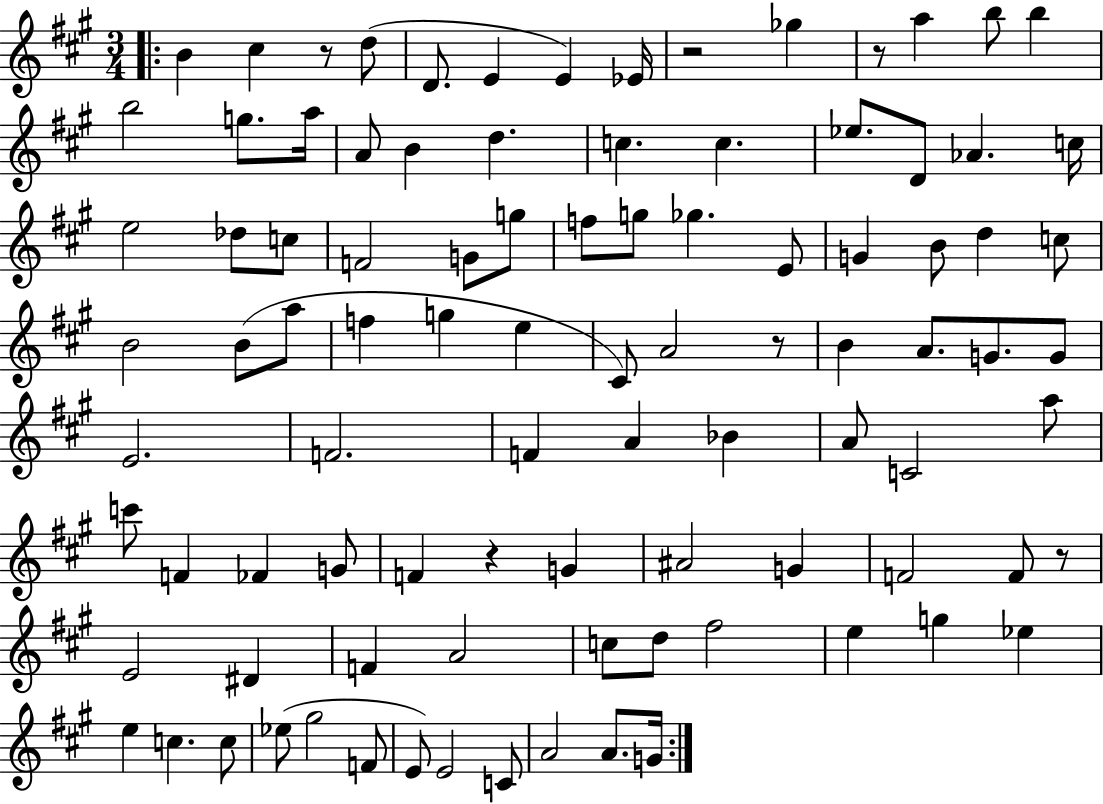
X:1
T:
M:3/4
L:1/8
K:A
|: B2 c2 z (d | D3/2 E2 E2) _E/2 | z4 _g2 | z a2 b b2 |
b4 =g3/2 a/2 | A B2 d3 | =c3 =c3 | _e3/2 D _A3 =c/2 |
e4 _d =c | =F4 =G =g | =f =g _g3 E | =G2 B d2 =c |
B4 (B a | =f2 =g2 e2 | C) A4 z | B2 A3/2 =G3/2 =G |
E6 | =F6 | =F2 A2 _B2 | A =C4 a |
=c' =F2 _F2 =G | =F2 z2 =G2 | ^A4 =G2 | =F4 =F z |
E4 ^D2 | =F2 A4 | =c d f4 | e2 =g2 _e2 |
e2 =c3 =c | (_e g4 =F | E) E4 =C | A4 A3/2 =G/2 :|